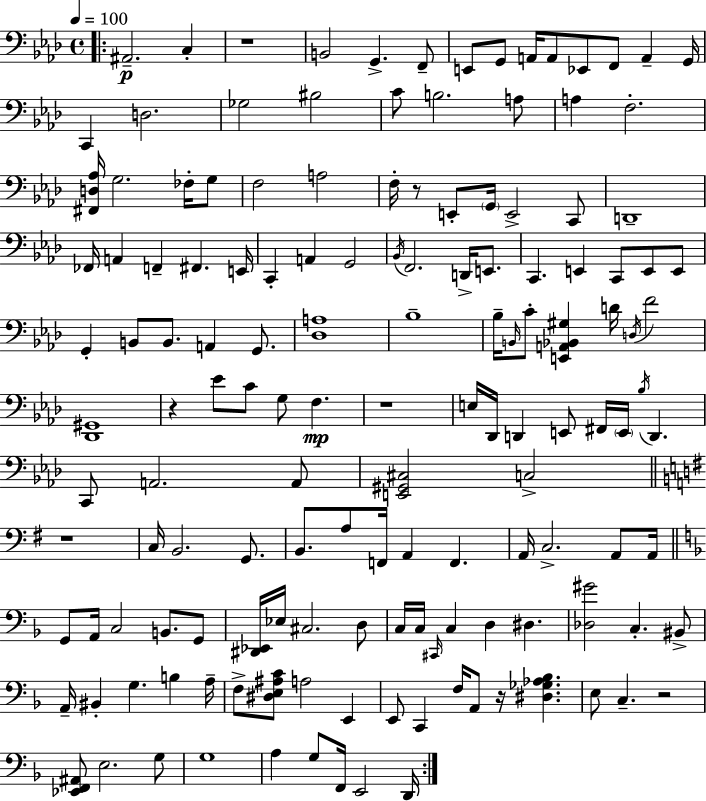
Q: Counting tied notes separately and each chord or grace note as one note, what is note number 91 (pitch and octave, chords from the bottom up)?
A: F2